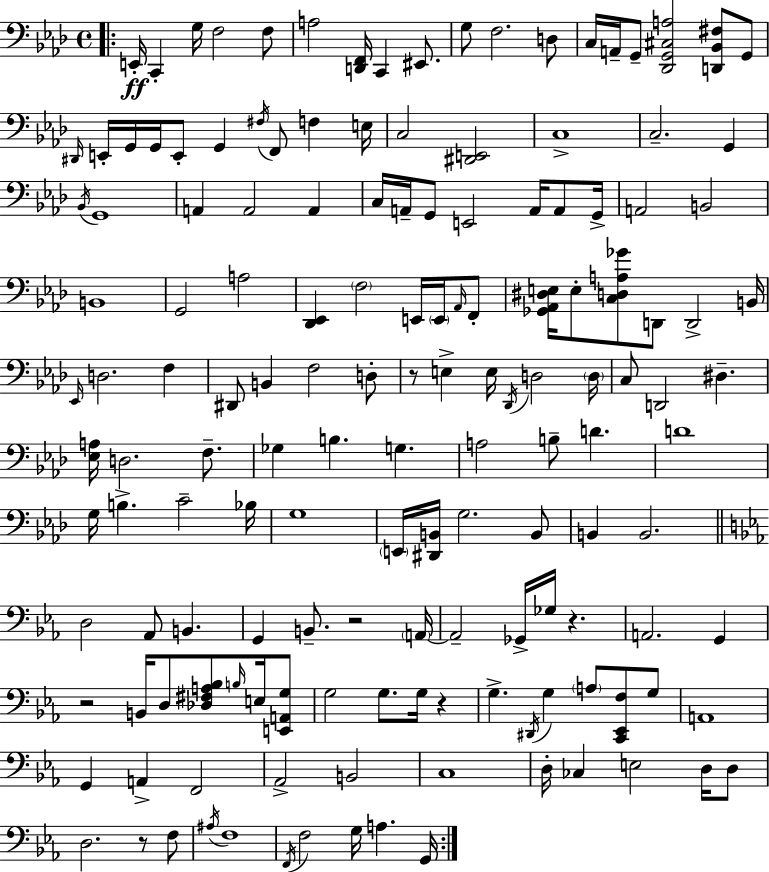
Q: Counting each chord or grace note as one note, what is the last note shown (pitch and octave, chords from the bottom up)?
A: G2